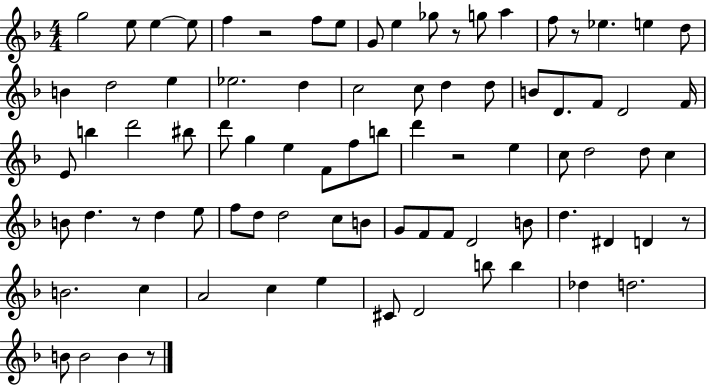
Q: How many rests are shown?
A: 7